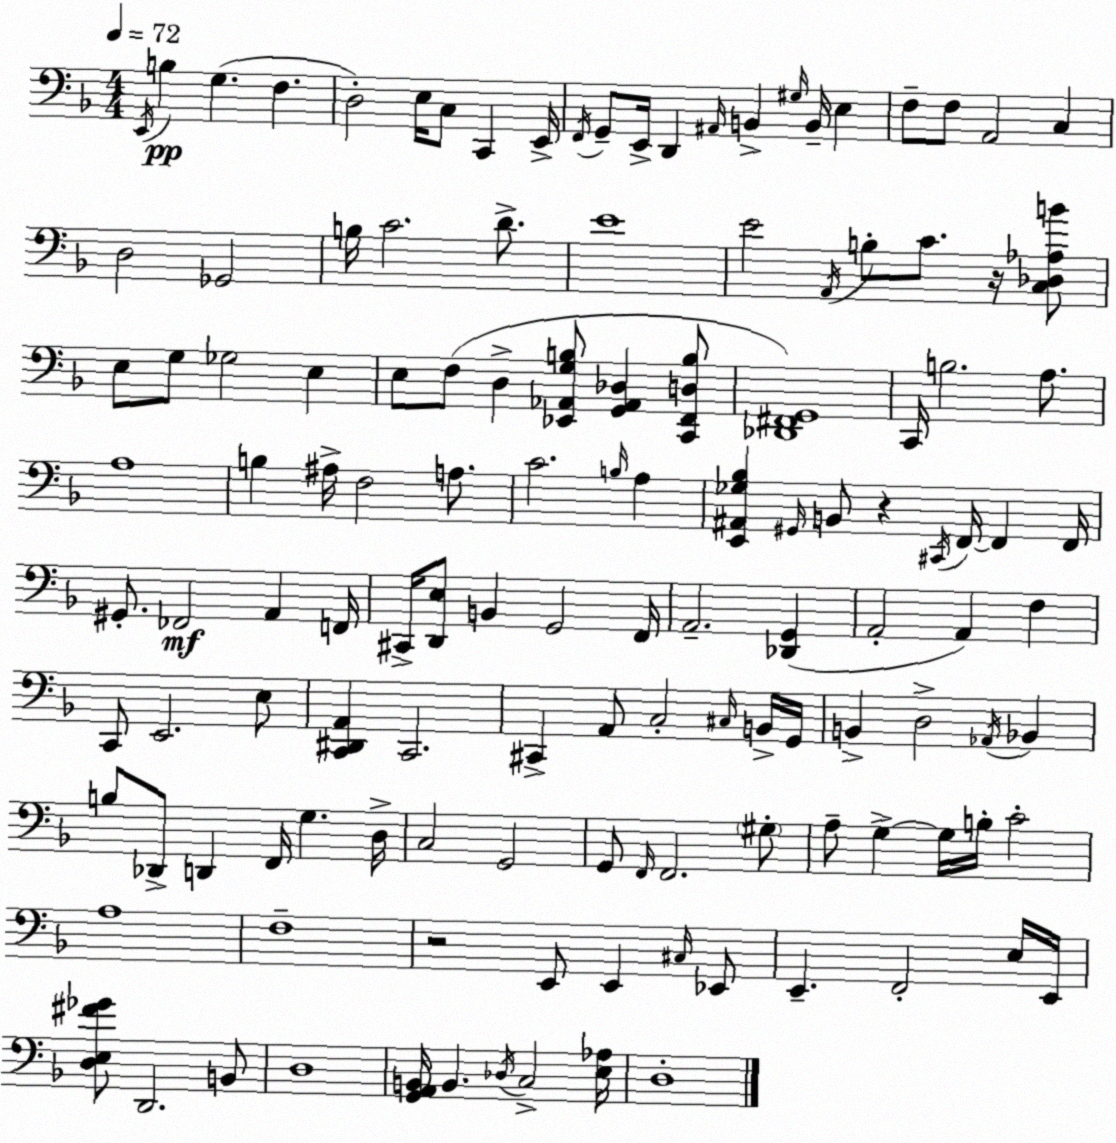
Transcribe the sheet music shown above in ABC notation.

X:1
T:
M:4/4
L:1/8
Q:1/4=72
K:Dm clef=bass
{/E,,/2} !pp!=B,2 (G,3 F,3 | .D,4) E,/2 C, C,,2 !accent!E,,/2 | {/F,,/2} !tenuto!G,, !accent!E,,/2 D,,2 {^A,,/2} !accent!=B,,2 {^G,/2} !tenuto!=B,,/2 E,2 | !tenuto!F, F, A,,4 C,2 |
D,4 _G,,4 | =B,/2 C6 !accent!D3/2 | E8 | E4 {/A,,/2} .=B, C3/2 z/2 [C,_D,_A,=B] |
E, G, _G,4 E,2 | E, (F, !accent!D,2 [_E,,_A,,G,=B,] [G,,_A,,_D,]2 [C,,F,,=D,=B,] | [_D,,^F,,G,,]8) | C,,/2 =B,6 A,3/2 |
A,8 | =B,2 !accent!^A,/2 F,4 =A,3/2 | C6 {=B,/2} A,2 | [E,,^A,,_G,B,]2 {^G,,/2} =B,, z2 {/^C,,/2} F,,/2- F,,2 F,,/2 |
.^G,,3/2 !mf!_F,,4 A,,2 =F,,/2 | !accent!^C,,/2 [D,,E,] =B,,2 G,,4 F,,/2 | !tenuto!A,,6 ([_D,,G,,]2 | .A,,4 A,,2) F,2 |
C,, E,,6 E, | [C,,^D,,A,,]2 C,,6 | !accent!^C,,2 A,, .=C,4 {^C,/2} !accent!=B,,/2 G,,/2 | !accent!=B,,2 !accent!D,4 {/_A,,/2} _B,,2 |
=B, !accent!_D,, =D,,2 F,,/2 G,3 !accent!=D,/2 | C,4 G,,4 | G,, {F,,/2} F,,6 .^G, | !tenuto!A, !accent!G,2- G,/2 .=B,/2 .C4 |
A,8 | !tenuto!F,8 | z4 E,, E,,2 {^C,/2} _E,, | !tenuto!E,,3 .F,,4 E,/2 E,,/2 |
[D,E,^F_G] D,,6 =B,, | D,8 | [G,,A,,=B,,]/2 =B,,3 {/_D,/2} !accent!C,4 [E,_A,]/2 | .D,8 |]